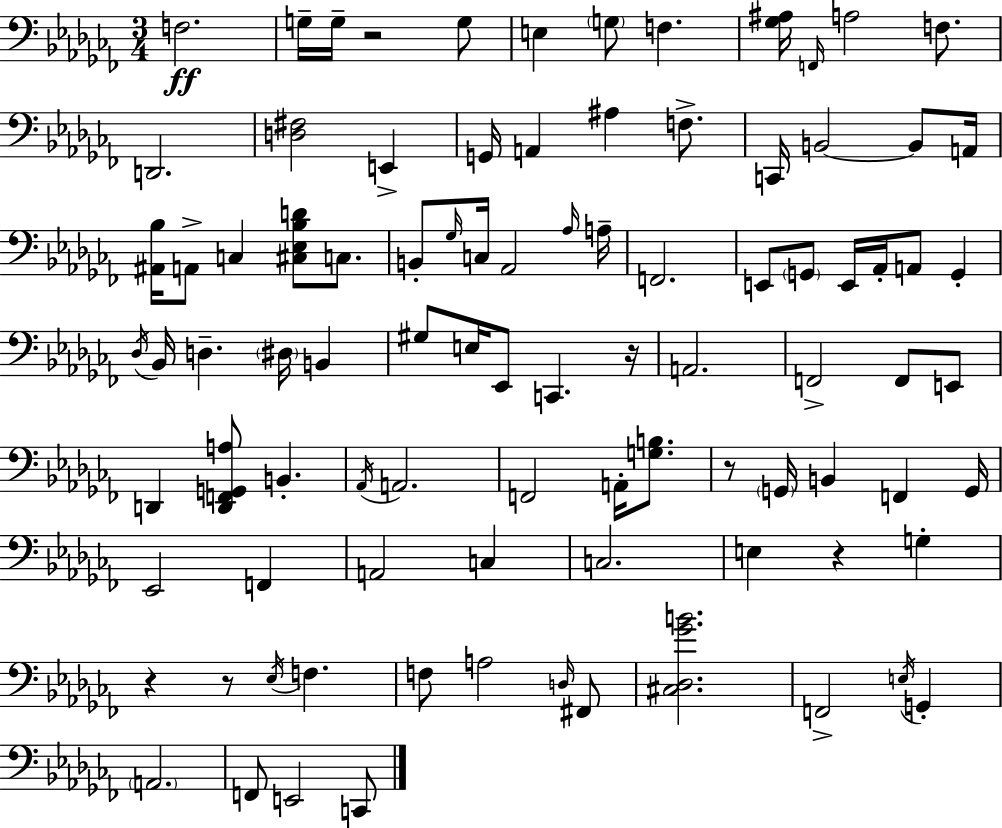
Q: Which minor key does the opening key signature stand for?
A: Ab minor